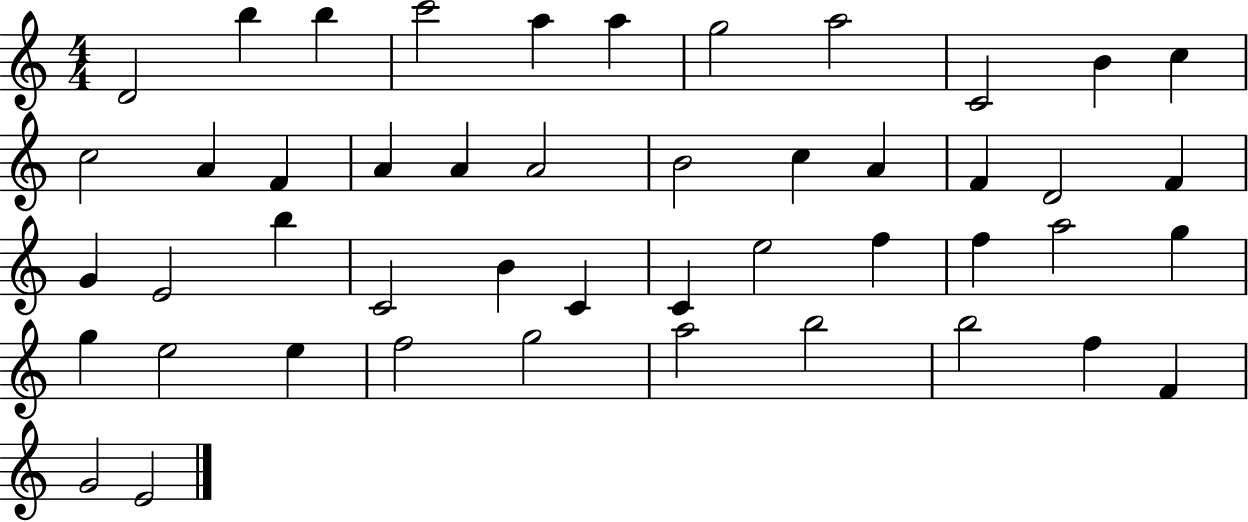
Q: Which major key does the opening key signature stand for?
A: C major